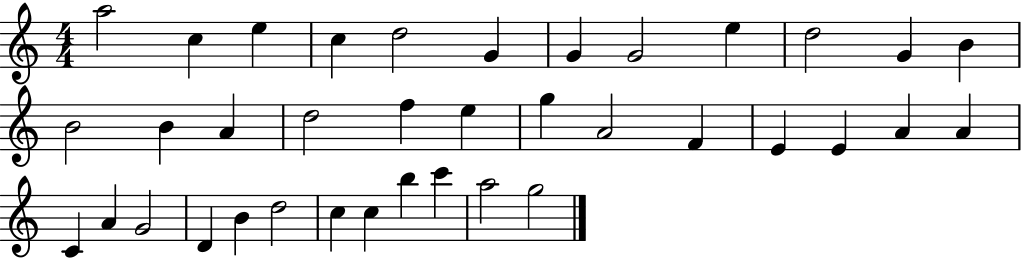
{
  \clef treble
  \numericTimeSignature
  \time 4/4
  \key c \major
  a''2 c''4 e''4 | c''4 d''2 g'4 | g'4 g'2 e''4 | d''2 g'4 b'4 | \break b'2 b'4 a'4 | d''2 f''4 e''4 | g''4 a'2 f'4 | e'4 e'4 a'4 a'4 | \break c'4 a'4 g'2 | d'4 b'4 d''2 | c''4 c''4 b''4 c'''4 | a''2 g''2 | \break \bar "|."
}